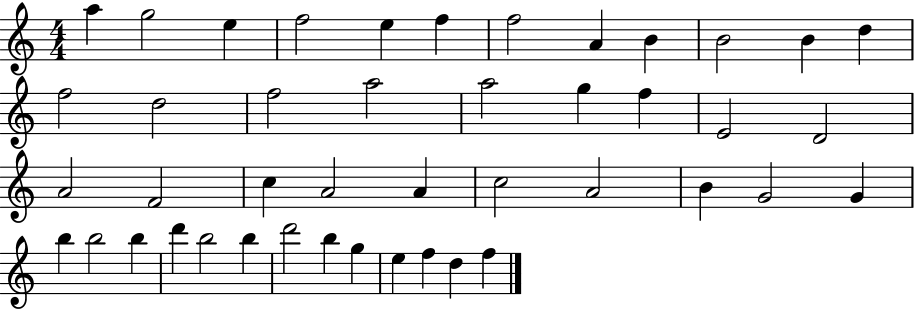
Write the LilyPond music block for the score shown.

{
  \clef treble
  \numericTimeSignature
  \time 4/4
  \key c \major
  a''4 g''2 e''4 | f''2 e''4 f''4 | f''2 a'4 b'4 | b'2 b'4 d''4 | \break f''2 d''2 | f''2 a''2 | a''2 g''4 f''4 | e'2 d'2 | \break a'2 f'2 | c''4 a'2 a'4 | c''2 a'2 | b'4 g'2 g'4 | \break b''4 b''2 b''4 | d'''4 b''2 b''4 | d'''2 b''4 g''4 | e''4 f''4 d''4 f''4 | \break \bar "|."
}